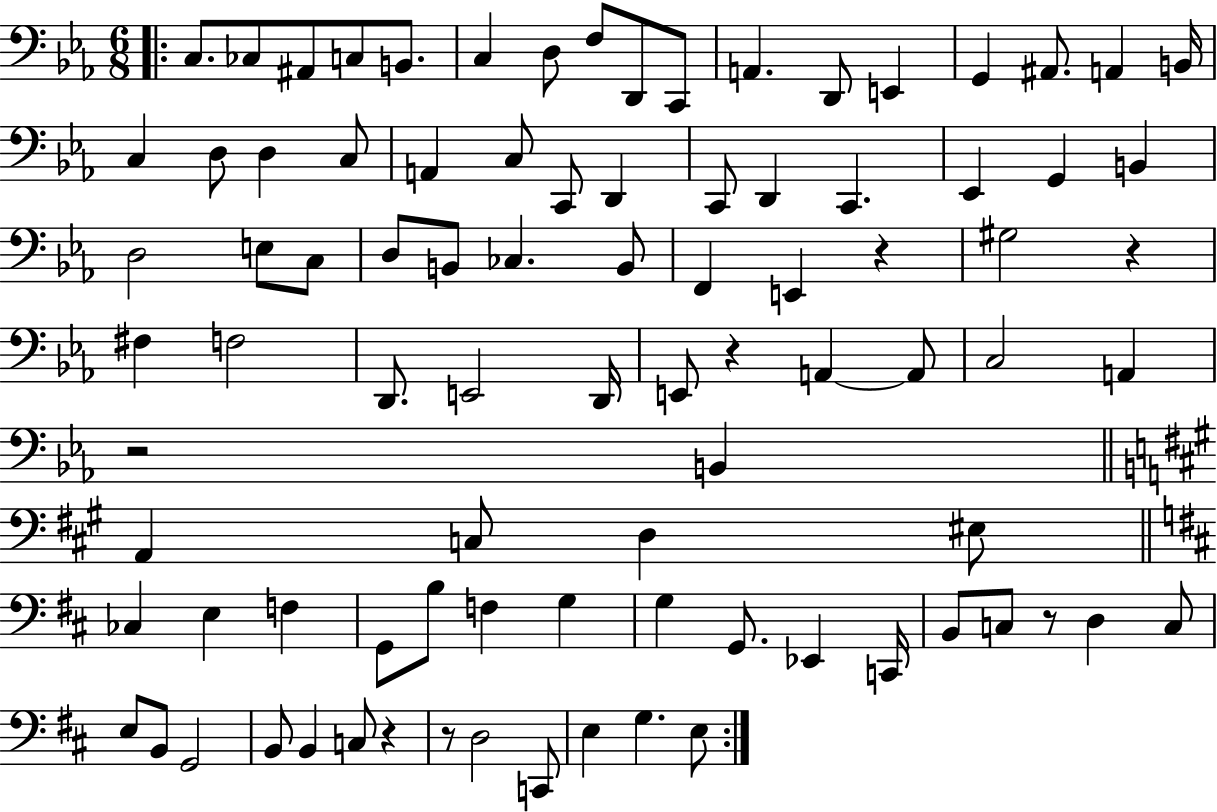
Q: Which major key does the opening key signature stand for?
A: Eb major